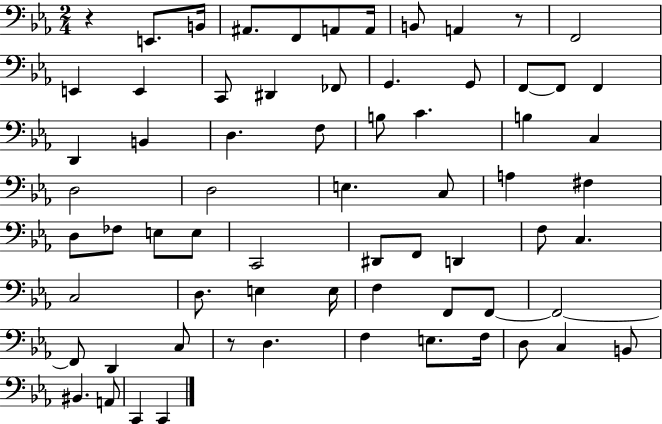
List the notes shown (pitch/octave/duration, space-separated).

R/q E2/e. B2/s A#2/e. F2/e A2/e A2/s B2/e A2/q R/e F2/h E2/q E2/q C2/e D#2/q Fb2/e G2/q. G2/e F2/e F2/e F2/q D2/q B2/q D3/q. F3/e B3/e C4/q. B3/q C3/q D3/h D3/h E3/q. C3/e A3/q F#3/q D3/e Fb3/e E3/e E3/e C2/h D#2/e F2/e D2/q F3/e C3/q. C3/h D3/e. E3/q E3/s F3/q F2/e F2/e F2/h F2/e D2/q C3/e R/e D3/q. F3/q E3/e. F3/s D3/e C3/q B2/e B#2/q. A2/e C2/q C2/q